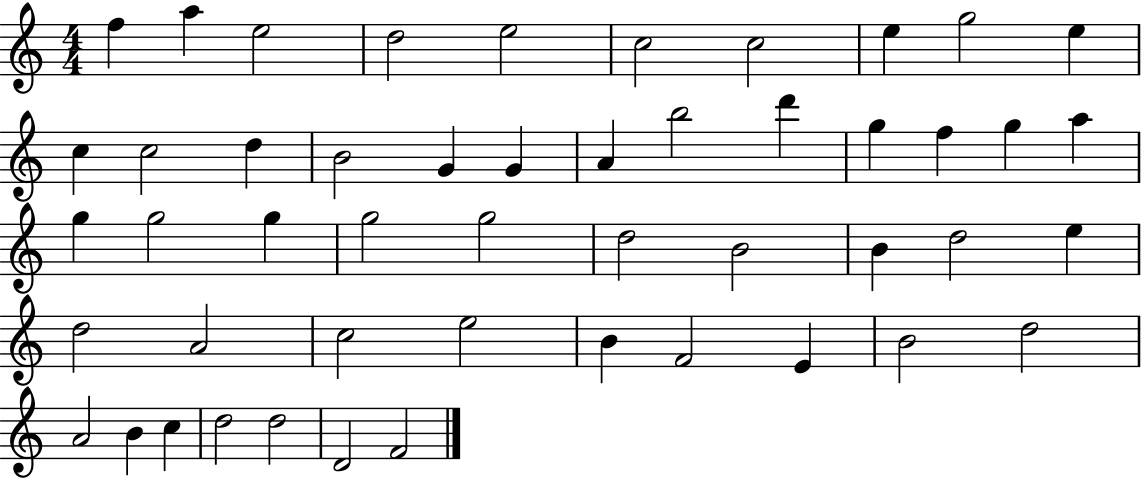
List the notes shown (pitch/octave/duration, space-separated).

F5/q A5/q E5/h D5/h E5/h C5/h C5/h E5/q G5/h E5/q C5/q C5/h D5/q B4/h G4/q G4/q A4/q B5/h D6/q G5/q F5/q G5/q A5/q G5/q G5/h G5/q G5/h G5/h D5/h B4/h B4/q D5/h E5/q D5/h A4/h C5/h E5/h B4/q F4/h E4/q B4/h D5/h A4/h B4/q C5/q D5/h D5/h D4/h F4/h